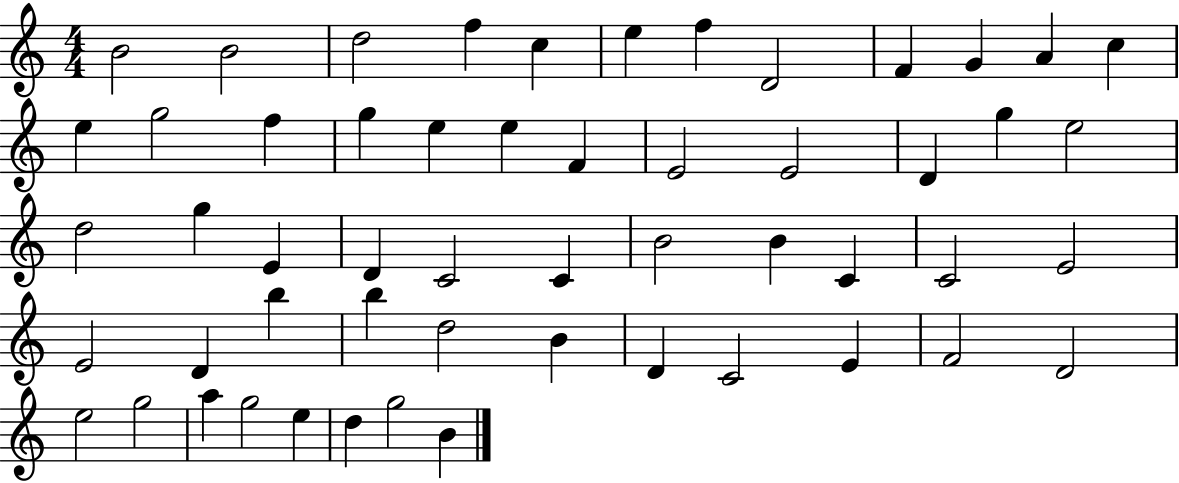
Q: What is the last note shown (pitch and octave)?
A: B4